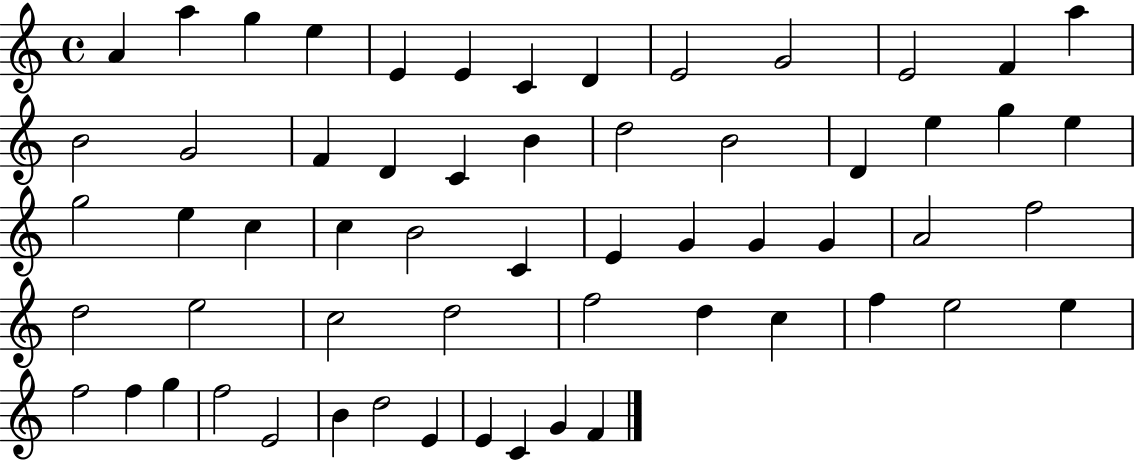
A4/q A5/q G5/q E5/q E4/q E4/q C4/q D4/q E4/h G4/h E4/h F4/q A5/q B4/h G4/h F4/q D4/q C4/q B4/q D5/h B4/h D4/q E5/q G5/q E5/q G5/h E5/q C5/q C5/q B4/h C4/q E4/q G4/q G4/q G4/q A4/h F5/h D5/h E5/h C5/h D5/h F5/h D5/q C5/q F5/q E5/h E5/q F5/h F5/q G5/q F5/h E4/h B4/q D5/h E4/q E4/q C4/q G4/q F4/q